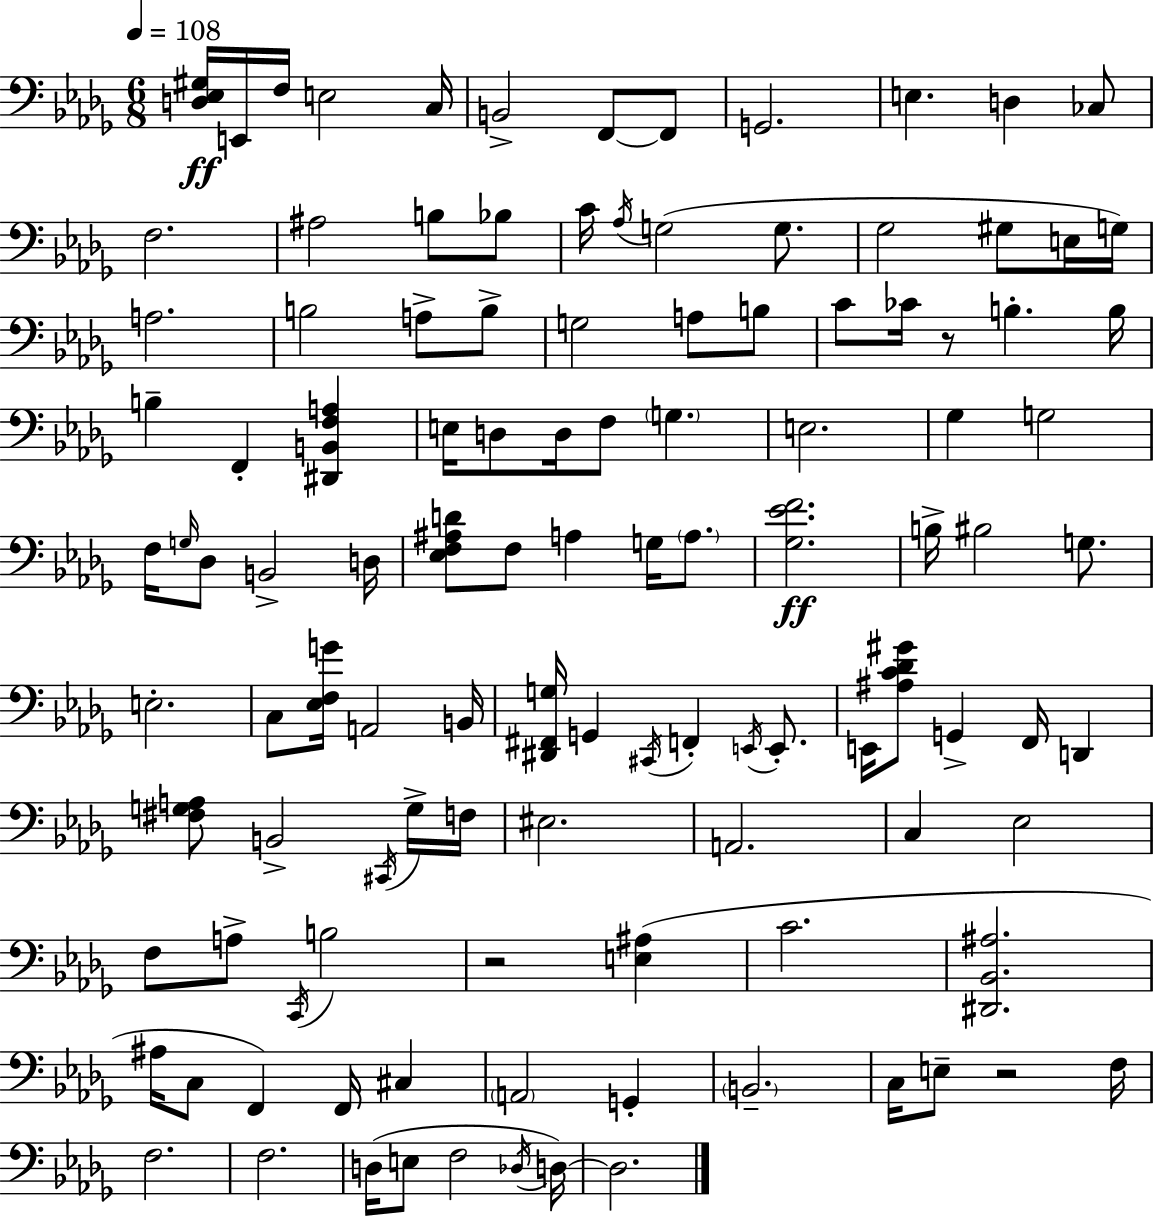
[D3,Eb3,G#3]/s E2/s F3/s E3/h C3/s B2/h F2/e F2/e G2/h. E3/q. D3/q Cb3/e F3/h. A#3/h B3/e Bb3/e C4/s {Ab3/s} G3/h G3/e. Gb3/h G#3/e E3/s G3/s A3/h. B3/h A3/e B3/e G3/h A3/e B3/e C4/e Cb4/s R/e B3/q. B3/s B3/q F2/q [D#2,B2,F3,A3]/q E3/s D3/e D3/s F3/e G3/q. E3/h. Gb3/q G3/h F3/s {G3/s} Db3/e B2/h D3/s [Eb3,F3,A#3,D4]/e F3/e A3/q G3/s A3/e. [Gb3,Eb4,F4]/h. B3/s B#3/h G3/e. E3/h. C3/e [Eb3,F3,G4]/s A2/h B2/s [D#2,F#2,G3]/s G2/q {C#2/s} F2/q {E2/s} E2/e. E2/s [A#3,C4,Db4,G#4]/e G2/q F2/s D2/q [F#3,G3,A3]/e B2/h {C#2/s} G3/s F3/s E#3/h. A2/h. C3/q Eb3/h F3/e A3/e {C2/s} B3/h R/h [E3,A#3]/q C4/h. [D#2,Bb2,A#3]/h. A#3/s C3/e F2/q F2/s C#3/q A2/h G2/q B2/h. C3/s E3/e R/h F3/s F3/h. F3/h. D3/s E3/e F3/h {Db3/s} D3/s D3/h.